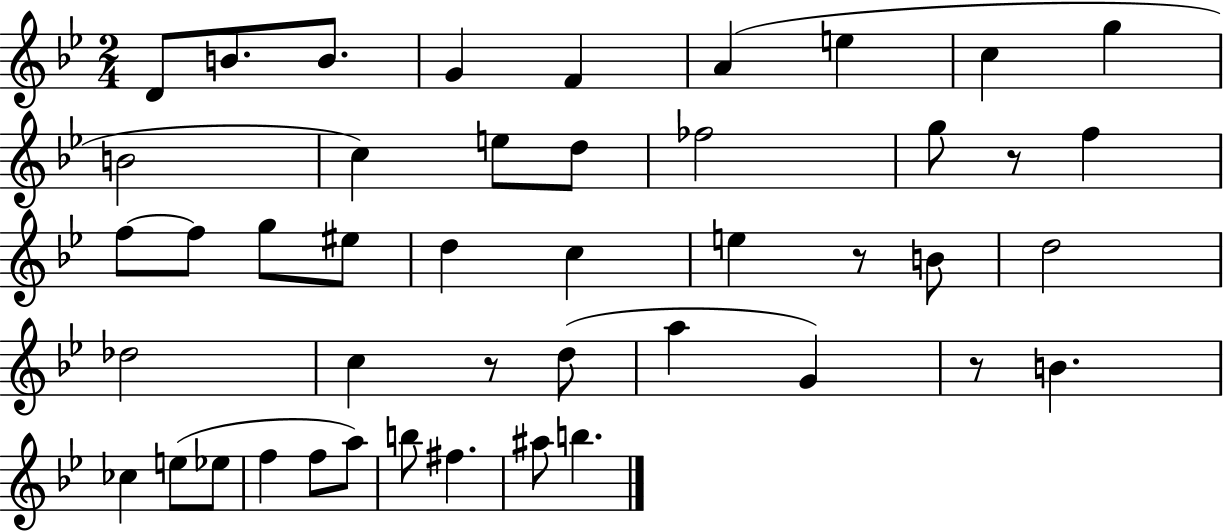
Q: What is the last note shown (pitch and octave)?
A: B5